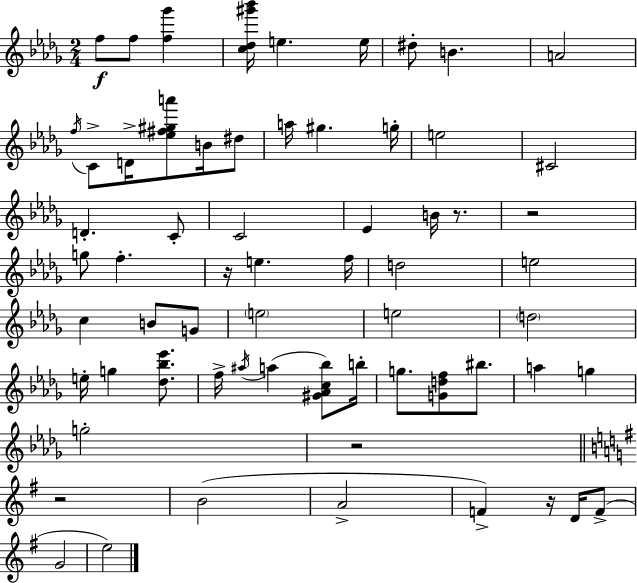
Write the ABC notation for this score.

X:1
T:
M:2/4
L:1/8
K:Bbm
!f!f f [fg']2 | [cd^g'b']/2 =e3 =e/2 | .^d =B3 | =A4 |
{/f/2} !accent!C !accent!=D/2 [e^f^g=a'] =B/2 ^d | =a/2 ^g3 .=g/2 | =e4 | ^C4 |
.=D3 .C | C4 | E2 =B/2 z3/2 | z4 |
=g .f3 | z/2 =e3 f/2 | =d4 | =e4 |
c2 =B =G | =e4 | =e4 | =d4 |
.=e/2 =g2 [db_e']3/2 | !accent!f/2 {/^a/2} (=a2 [^G_Acb]) .=b/2 | =g3/2 [=G=df] ^b3/2 | =a2 =g2 |
.=g4 | z4 ||
K:Em
z4 | (B4 | !accent!A4 | !accent!=F2) z/2 D/2 (!accent!=F |
G4 | e4) |]